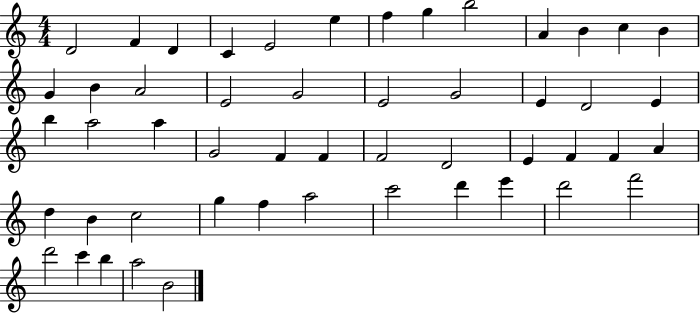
{
  \clef treble
  \numericTimeSignature
  \time 4/4
  \key c \major
  d'2 f'4 d'4 | c'4 e'2 e''4 | f''4 g''4 b''2 | a'4 b'4 c''4 b'4 | \break g'4 b'4 a'2 | e'2 g'2 | e'2 g'2 | e'4 d'2 e'4 | \break b''4 a''2 a''4 | g'2 f'4 f'4 | f'2 d'2 | e'4 f'4 f'4 a'4 | \break d''4 b'4 c''2 | g''4 f''4 a''2 | c'''2 d'''4 e'''4 | d'''2 f'''2 | \break d'''2 c'''4 b''4 | a''2 b'2 | \bar "|."
}